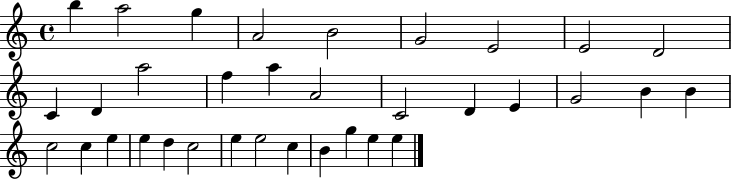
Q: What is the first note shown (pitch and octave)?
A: B5